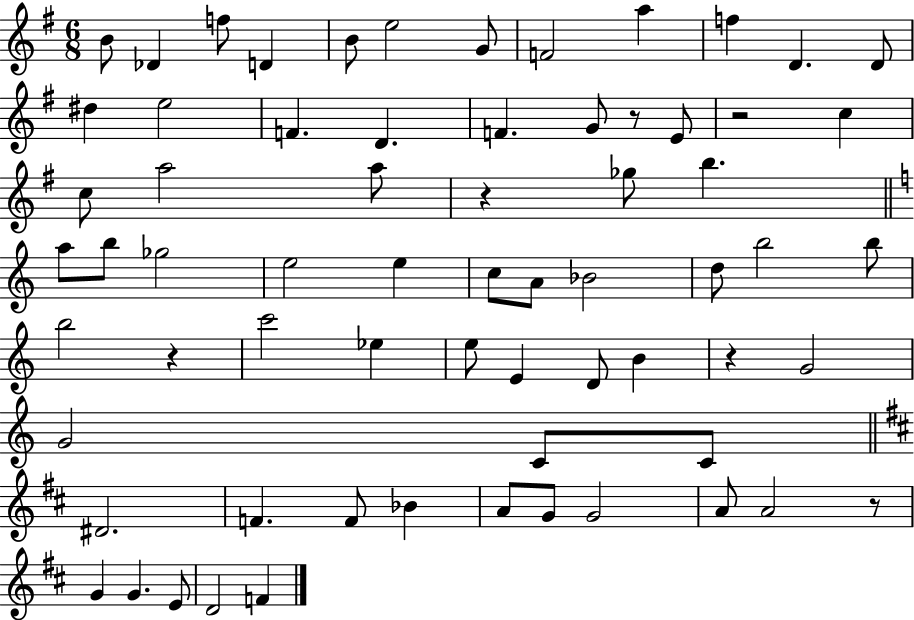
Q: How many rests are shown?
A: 6